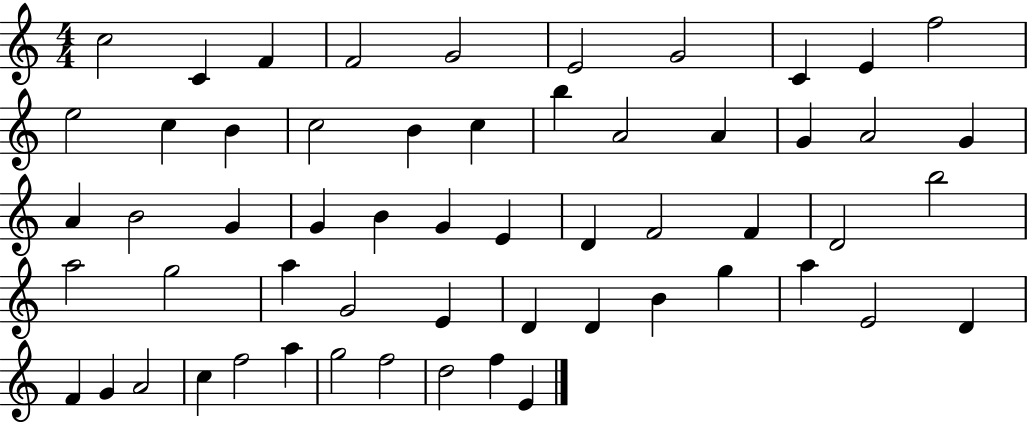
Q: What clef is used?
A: treble